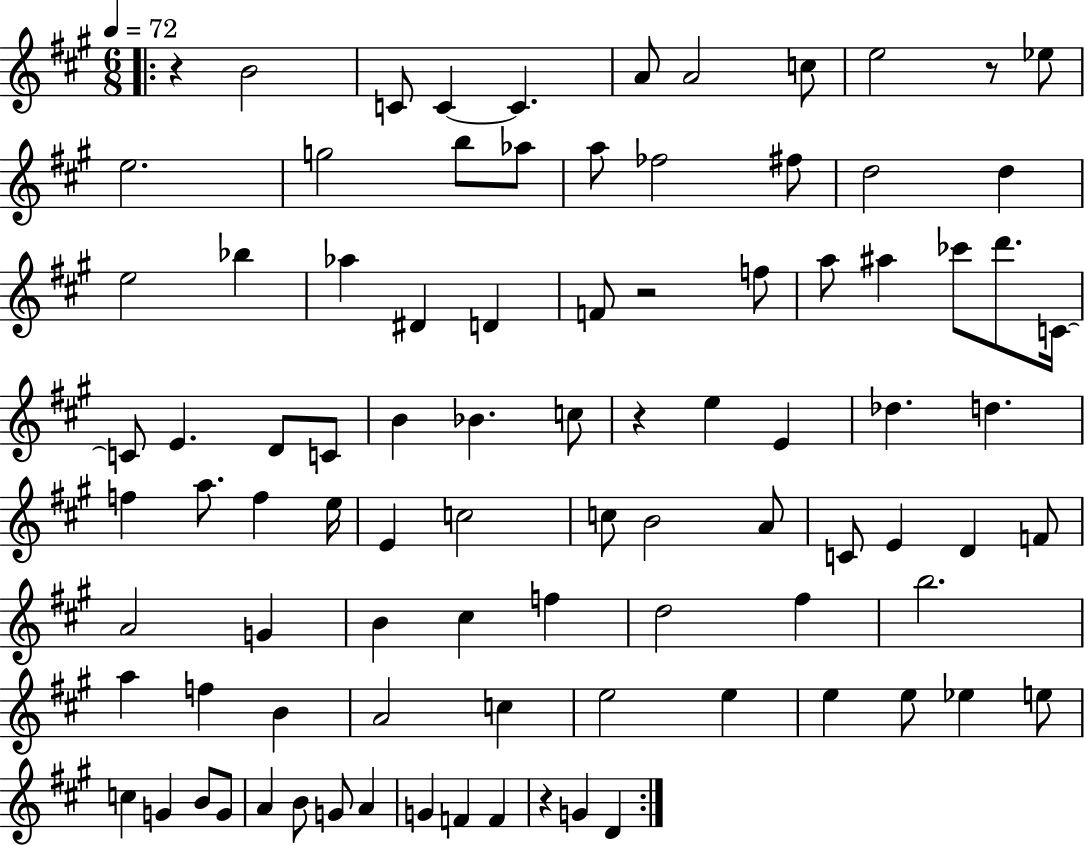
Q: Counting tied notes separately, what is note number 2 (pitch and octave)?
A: C4